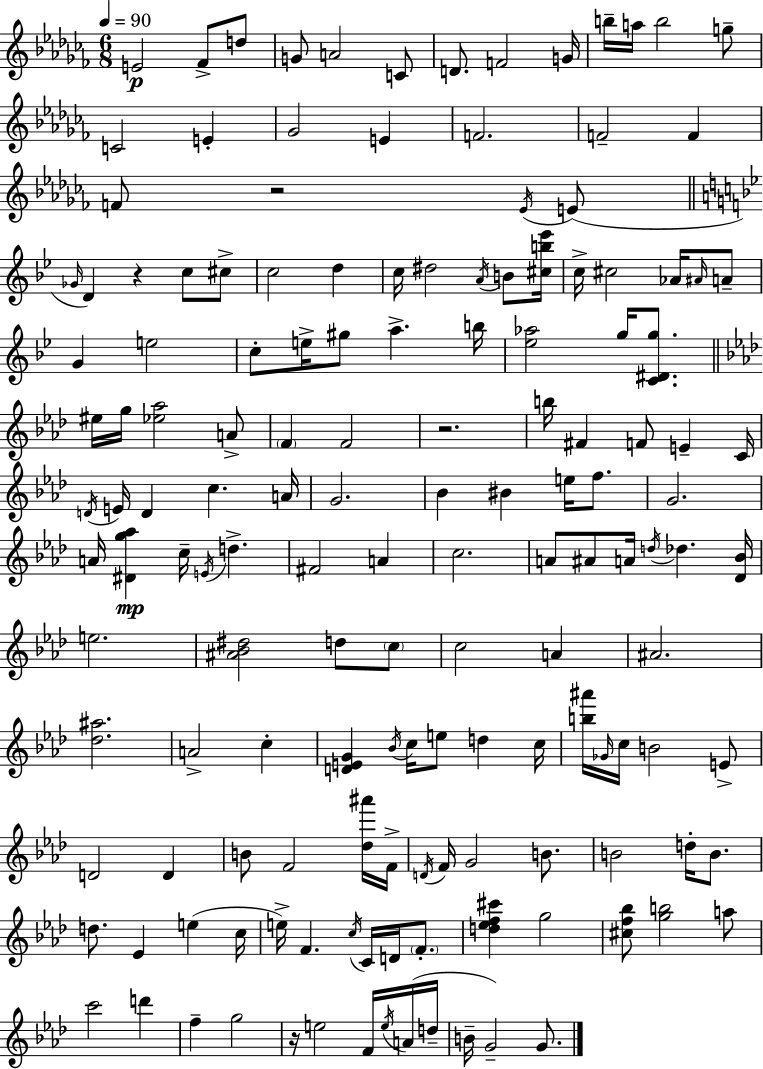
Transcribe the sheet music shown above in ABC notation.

X:1
T:
M:6/8
L:1/8
Q:1/4=90
K:Abm
!p!=E4 !accent!F =d | =G =A4 =C | =D3/2 =F4 =G/2 | !tenuto!=b/2 =a/2 =b4 !tenuto!=g |
=C4 .=E2 | G4 =E2 | =F6 | !tenuto!=F4 =F2 |
=F z4 {/E/2} (=E ||
K:Bb
{_G/2} D2) z2 c !accent!^c | c4 d2 | c/2 ^d4 {/A/2} =B [^c=be']/2 | !accent!c/2 ^c4 _A/2 {^A/2} !tenuto!=A |
G2 =e4 | .c !accent!=e/2 ^g !accent!a3 =b/2 | [e_a]4 g/2 [C^Dg]3/2 ||
K:Ab
^e/2 g/2 [_ea]4 !accent!=A | F2 F4 | z6 | =b/2 ^F2 =F !tenuto!=E2 C/2 |
{/=D/2} =E/2 =D2 c3 =A/2 | G6 | B2 ^B2 =e/2 f3/2 | G6 |
=A/2 !mp![^Dg_a]2 !tenuto!c/2 {/=E/2} !accent!=d3 | ^F4 =A2 | c6 | =A ^A =A/2 {/=d/2} _d3 [_DB]/2 |
=e6 | [^AB^d]4 =d c | c4 =A2 | ^A6 |
[d^a]6 | !accent!=A4 .c2 | [=D=EG]2 {/B/2} c/2 =e =d2 c/2 | [=b^a']/2 {_G/2} c/2 =B4 !accent!=E |
=D4 =D2 | =B F4 [d^a']/2 !accent!F/2 | {/=D/2} F/2 G4 =B3/2 | =B4 .=d/2 =B3/2 |
=d3/2 E2 (=e2 c/2 | !accent!=e/2) F3 {/c/2} C/2 =D/2 .F3/2 | [=def^c']2 g4 | [^cfb] [g=b]4 =a |
c'4 =d'2 | !tenuto!f2 g4 | z/2 =e4 F/2 {/=e/2} (=A/2 !tenuto!=d/2 | !tenuto!=B/2 !tenuto!G4) G3/2 |]